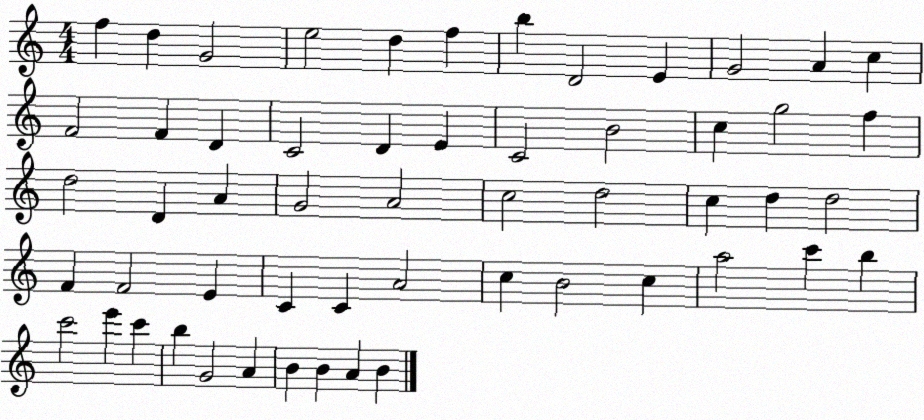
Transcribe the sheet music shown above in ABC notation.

X:1
T:
M:4/4
L:1/8
K:C
f2 d2 G4 | e4 d2 f2 | b2 D4 E2 | G4 A2 c2 |
F4 F2 D2 | C4 D2 E2 | C4 B4 | c2 g4 f2 |
d4 D2 A2 | G4 A4 | c4 d4 | c2 d2 d4 |
F2 F4 E2 | C2 C2 A4 | c2 B4 c2 | a4 c'2 b2 |
c'4 e'2 c'2 | b2 G4 A2 | B2 B2 A2 B2 |]